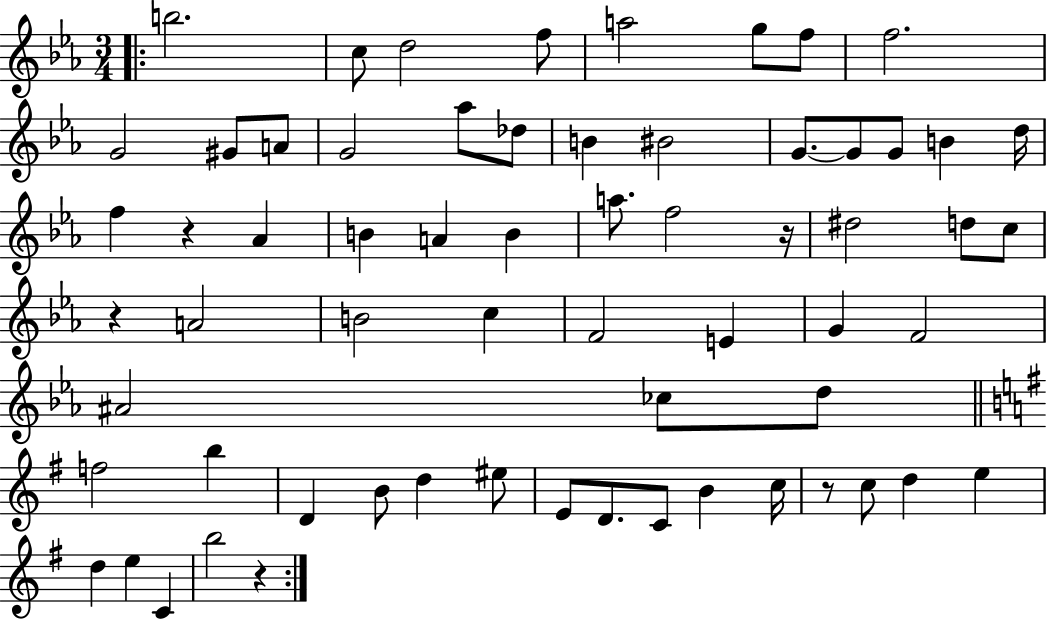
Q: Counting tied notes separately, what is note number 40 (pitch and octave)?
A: Cb5